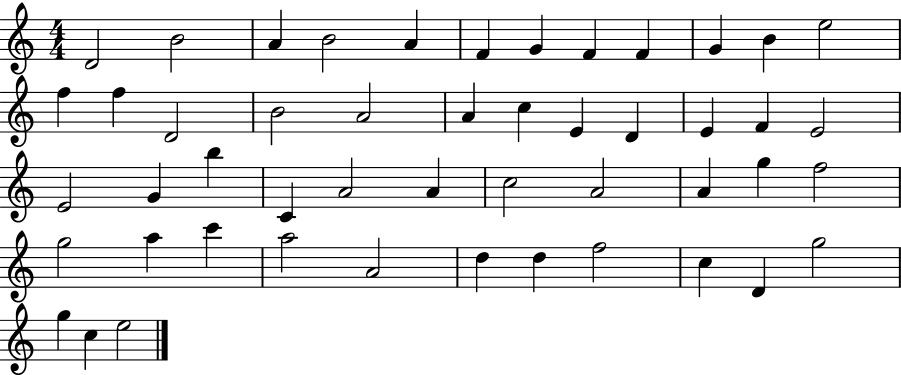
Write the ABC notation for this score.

X:1
T:
M:4/4
L:1/8
K:C
D4 B4 | A2 B4 A2 | F2 G2 F2 F2 | G2 B2 e4 |
f2 f2 D4 | B4 A4 | A2 c2 E2 D2 | E2 F2 E4 |
E4 G2 b2 | C2 A4 A2 | c4 A4 | A2 g2 f4 |
g4 a2 c'2 | a4 A4 | d2 d2 f4 | c2 D2 g4 |
g2 c2 e4 |]